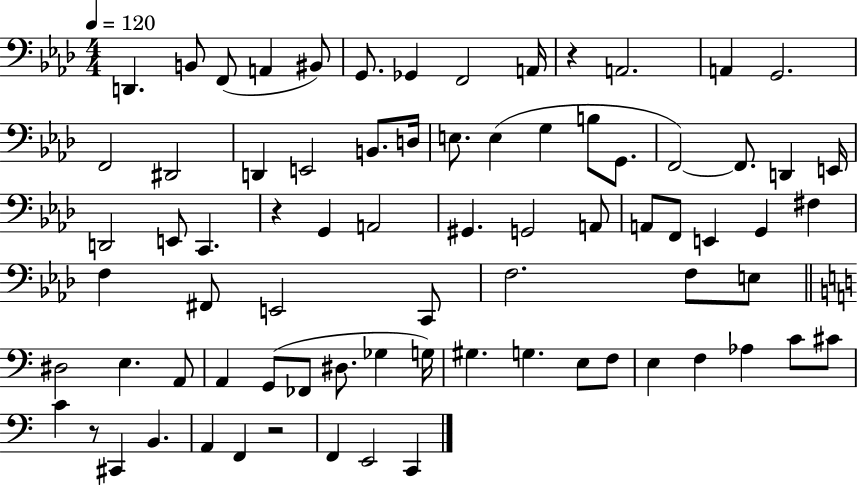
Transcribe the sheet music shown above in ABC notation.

X:1
T:
M:4/4
L:1/8
Q:1/4=120
K:Ab clef=bass
=D,,3 =B,, (F,, =A,,2 ^B,,) | G,,3/2 _G,,2 F,,4 =A,,/2 | z2 =A,,6 | =A,,2 G,,6 |
F,,4 ^D,,4 | =D,,2 =E,,4 =B,,3/2 =D,/2 | =E,3/2 (=E,2 G,2 =B, G,,3/2 | F,,4-) F,,3/2 =D,,2 =E,,/2 |
=D,,4 =E,, C,,3 | z2 G,,2 =A,,4 | ^G,,3 =G,,4 =A,, | =A,, F,, =E,,2 G,,2 ^F,2 |
F,2 ^F,, =E,,4 C,, | F,6 F, =E, ||
K:C clef=bass
^D,4 E,3 A,, | A,,2 (G,, _F,, ^D,3/2 _G,2 =G,/2) | ^G,3 =G,3 E, F, | E,2 F,2 _A,2 C ^C |
C2 z ^C,,2 B,,3 | A,,2 F,,2 z4 | F,,2 E,,4 C,,2 |]